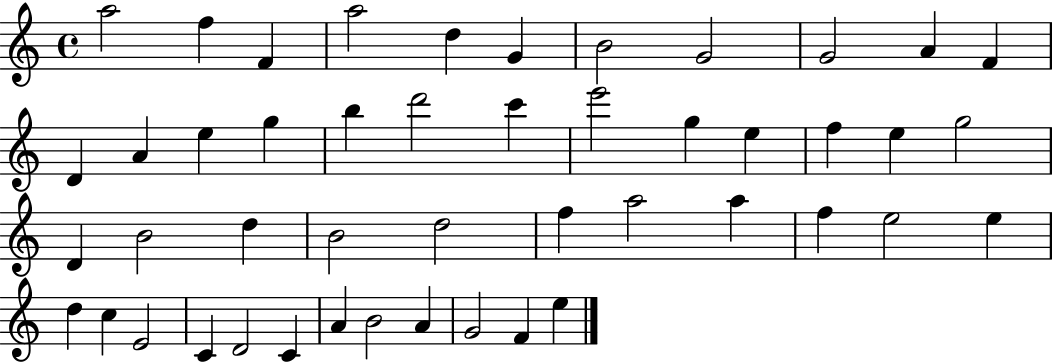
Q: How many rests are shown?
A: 0